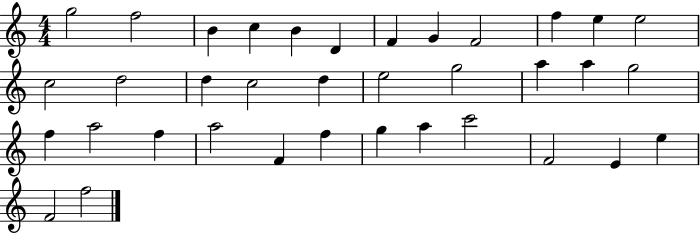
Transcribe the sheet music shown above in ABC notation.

X:1
T:
M:4/4
L:1/8
K:C
g4 f4 | B2 c2 B2 D2 | F2 G2 F4 | f2 e2 e4 |
c4 d4 | d2 c4 d2 | e4 g4 | a2 a2 g4 |
f2 a4 f2 | a4 F2 f2 | g2 a2 c'4 | F4 E2 e2 |
F4 f4 |]